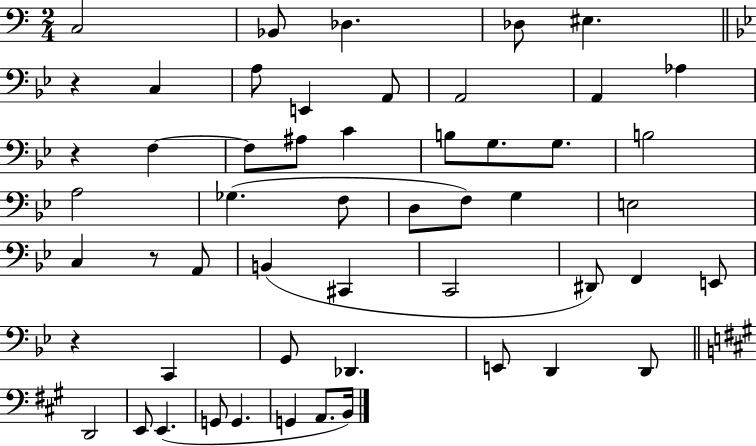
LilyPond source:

{
  \clef bass
  \numericTimeSignature
  \time 2/4
  \key c \major
  c2 | bes,8 des4. | des8 eis4. | \bar "||" \break \key g \minor r4 c4 | a8 e,4 a,8 | a,2 | a,4 aes4 | \break r4 f4~ | f8 ais8 c'4 | b8 g8. g8. | b2 | \break a2 | ges4.( f8 | d8 f8) g4 | e2 | \break c4 r8 a,8 | b,4( cis,4 | c,2 | dis,8) f,4 e,8 | \break r4 c,4 | g,8 des,4. | e,8 d,4 d,8 | \bar "||" \break \key a \major d,2 | e,8 e,4.( | g,8 g,4. | g,4 a,8. b,16) | \break \bar "|."
}